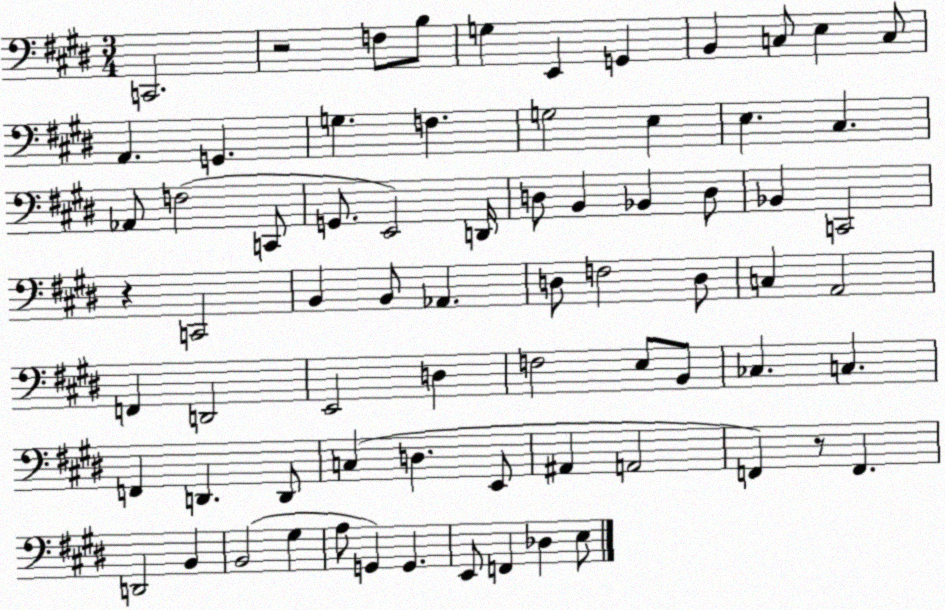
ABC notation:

X:1
T:
M:3/4
L:1/8
K:E clef=bass
=C,,6 | z4 =F, B, | =G,2 E,,2 =G,,2 | B,,2 =C, E,2 =C, |
A,,3 =G,,3 | =G,3 =F,3 | =G,4 E,2 | E,3 C,3 |
_A,, (=F,4 =C,, | =G,,3/2 E,,4) =D,,/2 | =D, B,,2 _B,,2 =D, | _B,,2 =C,,4 |
z2 =C,,4 | B,,2 B,, _A,,3 | =D, =F,4 =D, | =C,2 A,,4 |
=F,,2 =D,,4 | E,,4 =D,2 | =F,4 E, B,, | _C,3 =C,3 |
=F,,2 =D,,3 =D,, | (=C,2 =D,3 E,, | ^A,,2 =A,,4 | =F,,2) z =F,,3 |
=D,,4 B,,2 | (B,,4 G,2 | A, =G,,2) =G,,3 | E,, =F,,2 _D,2 E, |]